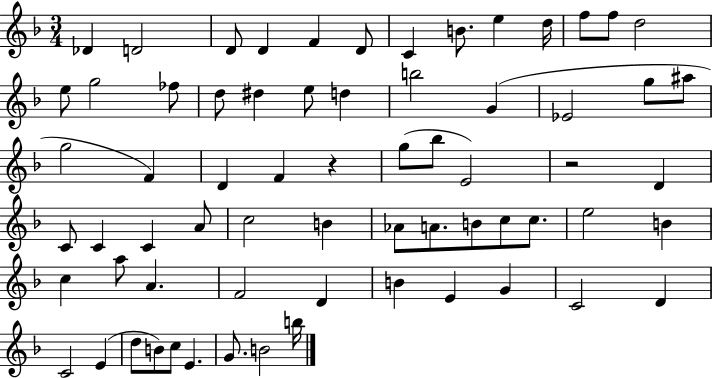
{
  \clef treble
  \numericTimeSignature
  \time 3/4
  \key f \major
  des'4 d'2 | d'8 d'4 f'4 d'8 | c'4 b'8. e''4 d''16 | f''8 f''8 d''2 | \break e''8 g''2 fes''8 | d''8 dis''4 e''8 d''4 | b''2 g'4( | ees'2 g''8 ais''8 | \break g''2 f'4) | d'4 f'4 r4 | g''8( bes''8 e'2) | r2 d'4 | \break c'8 c'4 c'4 a'8 | c''2 b'4 | aes'8 a'8. b'8 c''8 c''8. | e''2 b'4 | \break c''4 a''8 a'4. | f'2 d'4 | b'4 e'4 g'4 | c'2 d'4 | \break c'2 e'4( | d''8 b'8) c''8 e'4. | g'8. b'2 b''16 | \bar "|."
}